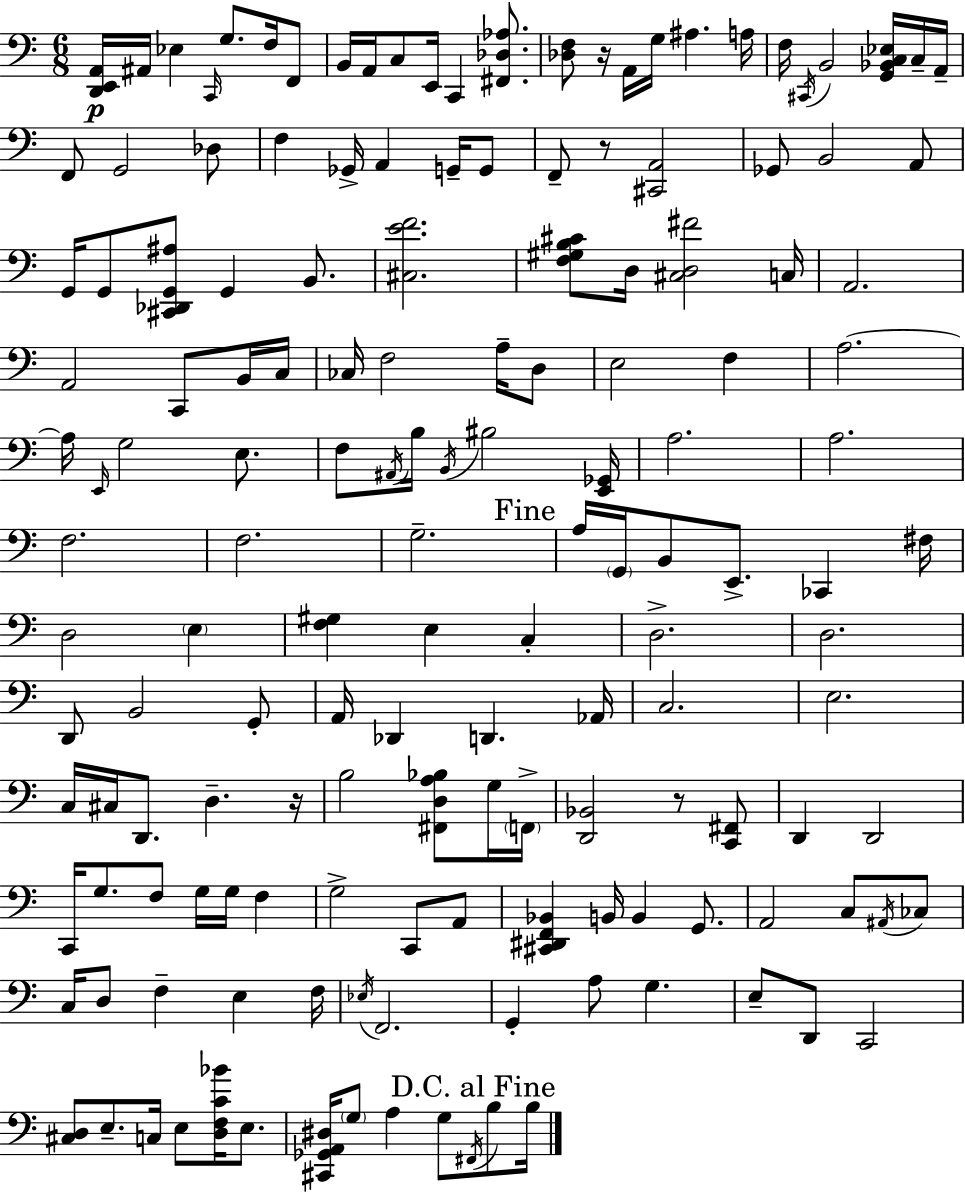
{
  \clef bass
  \numericTimeSignature
  \time 6/8
  \key a \minor
  <d, e, a,>16\p ais,16 ees4 \grace { c,16 } g8. f16 f,8 | b,16 a,16 c8 e,16 c,4 <fis, des aes>8. | <des f>8 r16 a,16 g16 ais4. a16 | f16 \acciaccatura { cis,16 } b,2 <g, bes, c ees>16 c16-- a,16-- | \break f,8 g,2 des8 | f4 ges,16-> a,4 g,16-- g,8 | f,8-- r8 <cis, a,>2 | ges,8 b,2 a,8 | \break g,16 g,8 <cis, des, g, ais>8 g,4 b,8. | <cis e' f'>2. | <f gis b cis'>8 d16 <cis d fis'>2 c16 | a,2. | \break a,2 c,8 b,16 c16 | ces16 f2 a16-- d8 | e2 f4 | a2.~ | \break a16 \grace { e,16 } g2 e8. | f8 \acciaccatura { ais,16 } b16 \acciaccatura { b,16 } bis2 <e, ges,>16 | a2. | a2. | \break f2. | f2. | g2.-- | \once \override Score.RehearsalMark.break-visibility = #begin-of-line-invisible \once \override Score.RehearsalMark.self-alignment-X = #RIGHT \mark "Fine" a16 \parenthesize g,16 b,8 e,8.-> ces,4 fis16 | \break d2 \parenthesize e4 | <f gis>4 e4 c4-. | d2.-> | d2. | \break d,8 b,2 g,8-. | a,16 des,4 d,4. aes,16 | c2. | e2. | \break c16 cis16 d,8. d4.-- r16 | b2 <fis, d a bes>8 g16 \parenthesize f,16-> | <d, bes,>2 r8 <c, fis,>8 | d,4 d,2 | \break c,16 g8. f8 g16 g16 f4 | g2-> c,8 a,8 | <cis, dis, f, bes,>4 b,16 b,4 g,8. | a,2 c8 \acciaccatura { ais,16 } ces8 | \break c16 d8 f4-- e4 f16 | \acciaccatura { ees16 } f,2. | g,4-. a8 g4. | e8-- d,8 c,2 | \break <cis d>8 e8.-- c16 e8 <d f c' bes'>16 e8. | <cis, ges, a, dis>16 \parenthesize g8 a4 g8 \acciaccatura { fis,16 } b8 b16 | \once \override Score.RehearsalMark.break-visibility = #begin-of-line-invisible \once \override Score.RehearsalMark.self-alignment-X = #RIGHT \mark "D.C. al Fine" \bar "|."
}